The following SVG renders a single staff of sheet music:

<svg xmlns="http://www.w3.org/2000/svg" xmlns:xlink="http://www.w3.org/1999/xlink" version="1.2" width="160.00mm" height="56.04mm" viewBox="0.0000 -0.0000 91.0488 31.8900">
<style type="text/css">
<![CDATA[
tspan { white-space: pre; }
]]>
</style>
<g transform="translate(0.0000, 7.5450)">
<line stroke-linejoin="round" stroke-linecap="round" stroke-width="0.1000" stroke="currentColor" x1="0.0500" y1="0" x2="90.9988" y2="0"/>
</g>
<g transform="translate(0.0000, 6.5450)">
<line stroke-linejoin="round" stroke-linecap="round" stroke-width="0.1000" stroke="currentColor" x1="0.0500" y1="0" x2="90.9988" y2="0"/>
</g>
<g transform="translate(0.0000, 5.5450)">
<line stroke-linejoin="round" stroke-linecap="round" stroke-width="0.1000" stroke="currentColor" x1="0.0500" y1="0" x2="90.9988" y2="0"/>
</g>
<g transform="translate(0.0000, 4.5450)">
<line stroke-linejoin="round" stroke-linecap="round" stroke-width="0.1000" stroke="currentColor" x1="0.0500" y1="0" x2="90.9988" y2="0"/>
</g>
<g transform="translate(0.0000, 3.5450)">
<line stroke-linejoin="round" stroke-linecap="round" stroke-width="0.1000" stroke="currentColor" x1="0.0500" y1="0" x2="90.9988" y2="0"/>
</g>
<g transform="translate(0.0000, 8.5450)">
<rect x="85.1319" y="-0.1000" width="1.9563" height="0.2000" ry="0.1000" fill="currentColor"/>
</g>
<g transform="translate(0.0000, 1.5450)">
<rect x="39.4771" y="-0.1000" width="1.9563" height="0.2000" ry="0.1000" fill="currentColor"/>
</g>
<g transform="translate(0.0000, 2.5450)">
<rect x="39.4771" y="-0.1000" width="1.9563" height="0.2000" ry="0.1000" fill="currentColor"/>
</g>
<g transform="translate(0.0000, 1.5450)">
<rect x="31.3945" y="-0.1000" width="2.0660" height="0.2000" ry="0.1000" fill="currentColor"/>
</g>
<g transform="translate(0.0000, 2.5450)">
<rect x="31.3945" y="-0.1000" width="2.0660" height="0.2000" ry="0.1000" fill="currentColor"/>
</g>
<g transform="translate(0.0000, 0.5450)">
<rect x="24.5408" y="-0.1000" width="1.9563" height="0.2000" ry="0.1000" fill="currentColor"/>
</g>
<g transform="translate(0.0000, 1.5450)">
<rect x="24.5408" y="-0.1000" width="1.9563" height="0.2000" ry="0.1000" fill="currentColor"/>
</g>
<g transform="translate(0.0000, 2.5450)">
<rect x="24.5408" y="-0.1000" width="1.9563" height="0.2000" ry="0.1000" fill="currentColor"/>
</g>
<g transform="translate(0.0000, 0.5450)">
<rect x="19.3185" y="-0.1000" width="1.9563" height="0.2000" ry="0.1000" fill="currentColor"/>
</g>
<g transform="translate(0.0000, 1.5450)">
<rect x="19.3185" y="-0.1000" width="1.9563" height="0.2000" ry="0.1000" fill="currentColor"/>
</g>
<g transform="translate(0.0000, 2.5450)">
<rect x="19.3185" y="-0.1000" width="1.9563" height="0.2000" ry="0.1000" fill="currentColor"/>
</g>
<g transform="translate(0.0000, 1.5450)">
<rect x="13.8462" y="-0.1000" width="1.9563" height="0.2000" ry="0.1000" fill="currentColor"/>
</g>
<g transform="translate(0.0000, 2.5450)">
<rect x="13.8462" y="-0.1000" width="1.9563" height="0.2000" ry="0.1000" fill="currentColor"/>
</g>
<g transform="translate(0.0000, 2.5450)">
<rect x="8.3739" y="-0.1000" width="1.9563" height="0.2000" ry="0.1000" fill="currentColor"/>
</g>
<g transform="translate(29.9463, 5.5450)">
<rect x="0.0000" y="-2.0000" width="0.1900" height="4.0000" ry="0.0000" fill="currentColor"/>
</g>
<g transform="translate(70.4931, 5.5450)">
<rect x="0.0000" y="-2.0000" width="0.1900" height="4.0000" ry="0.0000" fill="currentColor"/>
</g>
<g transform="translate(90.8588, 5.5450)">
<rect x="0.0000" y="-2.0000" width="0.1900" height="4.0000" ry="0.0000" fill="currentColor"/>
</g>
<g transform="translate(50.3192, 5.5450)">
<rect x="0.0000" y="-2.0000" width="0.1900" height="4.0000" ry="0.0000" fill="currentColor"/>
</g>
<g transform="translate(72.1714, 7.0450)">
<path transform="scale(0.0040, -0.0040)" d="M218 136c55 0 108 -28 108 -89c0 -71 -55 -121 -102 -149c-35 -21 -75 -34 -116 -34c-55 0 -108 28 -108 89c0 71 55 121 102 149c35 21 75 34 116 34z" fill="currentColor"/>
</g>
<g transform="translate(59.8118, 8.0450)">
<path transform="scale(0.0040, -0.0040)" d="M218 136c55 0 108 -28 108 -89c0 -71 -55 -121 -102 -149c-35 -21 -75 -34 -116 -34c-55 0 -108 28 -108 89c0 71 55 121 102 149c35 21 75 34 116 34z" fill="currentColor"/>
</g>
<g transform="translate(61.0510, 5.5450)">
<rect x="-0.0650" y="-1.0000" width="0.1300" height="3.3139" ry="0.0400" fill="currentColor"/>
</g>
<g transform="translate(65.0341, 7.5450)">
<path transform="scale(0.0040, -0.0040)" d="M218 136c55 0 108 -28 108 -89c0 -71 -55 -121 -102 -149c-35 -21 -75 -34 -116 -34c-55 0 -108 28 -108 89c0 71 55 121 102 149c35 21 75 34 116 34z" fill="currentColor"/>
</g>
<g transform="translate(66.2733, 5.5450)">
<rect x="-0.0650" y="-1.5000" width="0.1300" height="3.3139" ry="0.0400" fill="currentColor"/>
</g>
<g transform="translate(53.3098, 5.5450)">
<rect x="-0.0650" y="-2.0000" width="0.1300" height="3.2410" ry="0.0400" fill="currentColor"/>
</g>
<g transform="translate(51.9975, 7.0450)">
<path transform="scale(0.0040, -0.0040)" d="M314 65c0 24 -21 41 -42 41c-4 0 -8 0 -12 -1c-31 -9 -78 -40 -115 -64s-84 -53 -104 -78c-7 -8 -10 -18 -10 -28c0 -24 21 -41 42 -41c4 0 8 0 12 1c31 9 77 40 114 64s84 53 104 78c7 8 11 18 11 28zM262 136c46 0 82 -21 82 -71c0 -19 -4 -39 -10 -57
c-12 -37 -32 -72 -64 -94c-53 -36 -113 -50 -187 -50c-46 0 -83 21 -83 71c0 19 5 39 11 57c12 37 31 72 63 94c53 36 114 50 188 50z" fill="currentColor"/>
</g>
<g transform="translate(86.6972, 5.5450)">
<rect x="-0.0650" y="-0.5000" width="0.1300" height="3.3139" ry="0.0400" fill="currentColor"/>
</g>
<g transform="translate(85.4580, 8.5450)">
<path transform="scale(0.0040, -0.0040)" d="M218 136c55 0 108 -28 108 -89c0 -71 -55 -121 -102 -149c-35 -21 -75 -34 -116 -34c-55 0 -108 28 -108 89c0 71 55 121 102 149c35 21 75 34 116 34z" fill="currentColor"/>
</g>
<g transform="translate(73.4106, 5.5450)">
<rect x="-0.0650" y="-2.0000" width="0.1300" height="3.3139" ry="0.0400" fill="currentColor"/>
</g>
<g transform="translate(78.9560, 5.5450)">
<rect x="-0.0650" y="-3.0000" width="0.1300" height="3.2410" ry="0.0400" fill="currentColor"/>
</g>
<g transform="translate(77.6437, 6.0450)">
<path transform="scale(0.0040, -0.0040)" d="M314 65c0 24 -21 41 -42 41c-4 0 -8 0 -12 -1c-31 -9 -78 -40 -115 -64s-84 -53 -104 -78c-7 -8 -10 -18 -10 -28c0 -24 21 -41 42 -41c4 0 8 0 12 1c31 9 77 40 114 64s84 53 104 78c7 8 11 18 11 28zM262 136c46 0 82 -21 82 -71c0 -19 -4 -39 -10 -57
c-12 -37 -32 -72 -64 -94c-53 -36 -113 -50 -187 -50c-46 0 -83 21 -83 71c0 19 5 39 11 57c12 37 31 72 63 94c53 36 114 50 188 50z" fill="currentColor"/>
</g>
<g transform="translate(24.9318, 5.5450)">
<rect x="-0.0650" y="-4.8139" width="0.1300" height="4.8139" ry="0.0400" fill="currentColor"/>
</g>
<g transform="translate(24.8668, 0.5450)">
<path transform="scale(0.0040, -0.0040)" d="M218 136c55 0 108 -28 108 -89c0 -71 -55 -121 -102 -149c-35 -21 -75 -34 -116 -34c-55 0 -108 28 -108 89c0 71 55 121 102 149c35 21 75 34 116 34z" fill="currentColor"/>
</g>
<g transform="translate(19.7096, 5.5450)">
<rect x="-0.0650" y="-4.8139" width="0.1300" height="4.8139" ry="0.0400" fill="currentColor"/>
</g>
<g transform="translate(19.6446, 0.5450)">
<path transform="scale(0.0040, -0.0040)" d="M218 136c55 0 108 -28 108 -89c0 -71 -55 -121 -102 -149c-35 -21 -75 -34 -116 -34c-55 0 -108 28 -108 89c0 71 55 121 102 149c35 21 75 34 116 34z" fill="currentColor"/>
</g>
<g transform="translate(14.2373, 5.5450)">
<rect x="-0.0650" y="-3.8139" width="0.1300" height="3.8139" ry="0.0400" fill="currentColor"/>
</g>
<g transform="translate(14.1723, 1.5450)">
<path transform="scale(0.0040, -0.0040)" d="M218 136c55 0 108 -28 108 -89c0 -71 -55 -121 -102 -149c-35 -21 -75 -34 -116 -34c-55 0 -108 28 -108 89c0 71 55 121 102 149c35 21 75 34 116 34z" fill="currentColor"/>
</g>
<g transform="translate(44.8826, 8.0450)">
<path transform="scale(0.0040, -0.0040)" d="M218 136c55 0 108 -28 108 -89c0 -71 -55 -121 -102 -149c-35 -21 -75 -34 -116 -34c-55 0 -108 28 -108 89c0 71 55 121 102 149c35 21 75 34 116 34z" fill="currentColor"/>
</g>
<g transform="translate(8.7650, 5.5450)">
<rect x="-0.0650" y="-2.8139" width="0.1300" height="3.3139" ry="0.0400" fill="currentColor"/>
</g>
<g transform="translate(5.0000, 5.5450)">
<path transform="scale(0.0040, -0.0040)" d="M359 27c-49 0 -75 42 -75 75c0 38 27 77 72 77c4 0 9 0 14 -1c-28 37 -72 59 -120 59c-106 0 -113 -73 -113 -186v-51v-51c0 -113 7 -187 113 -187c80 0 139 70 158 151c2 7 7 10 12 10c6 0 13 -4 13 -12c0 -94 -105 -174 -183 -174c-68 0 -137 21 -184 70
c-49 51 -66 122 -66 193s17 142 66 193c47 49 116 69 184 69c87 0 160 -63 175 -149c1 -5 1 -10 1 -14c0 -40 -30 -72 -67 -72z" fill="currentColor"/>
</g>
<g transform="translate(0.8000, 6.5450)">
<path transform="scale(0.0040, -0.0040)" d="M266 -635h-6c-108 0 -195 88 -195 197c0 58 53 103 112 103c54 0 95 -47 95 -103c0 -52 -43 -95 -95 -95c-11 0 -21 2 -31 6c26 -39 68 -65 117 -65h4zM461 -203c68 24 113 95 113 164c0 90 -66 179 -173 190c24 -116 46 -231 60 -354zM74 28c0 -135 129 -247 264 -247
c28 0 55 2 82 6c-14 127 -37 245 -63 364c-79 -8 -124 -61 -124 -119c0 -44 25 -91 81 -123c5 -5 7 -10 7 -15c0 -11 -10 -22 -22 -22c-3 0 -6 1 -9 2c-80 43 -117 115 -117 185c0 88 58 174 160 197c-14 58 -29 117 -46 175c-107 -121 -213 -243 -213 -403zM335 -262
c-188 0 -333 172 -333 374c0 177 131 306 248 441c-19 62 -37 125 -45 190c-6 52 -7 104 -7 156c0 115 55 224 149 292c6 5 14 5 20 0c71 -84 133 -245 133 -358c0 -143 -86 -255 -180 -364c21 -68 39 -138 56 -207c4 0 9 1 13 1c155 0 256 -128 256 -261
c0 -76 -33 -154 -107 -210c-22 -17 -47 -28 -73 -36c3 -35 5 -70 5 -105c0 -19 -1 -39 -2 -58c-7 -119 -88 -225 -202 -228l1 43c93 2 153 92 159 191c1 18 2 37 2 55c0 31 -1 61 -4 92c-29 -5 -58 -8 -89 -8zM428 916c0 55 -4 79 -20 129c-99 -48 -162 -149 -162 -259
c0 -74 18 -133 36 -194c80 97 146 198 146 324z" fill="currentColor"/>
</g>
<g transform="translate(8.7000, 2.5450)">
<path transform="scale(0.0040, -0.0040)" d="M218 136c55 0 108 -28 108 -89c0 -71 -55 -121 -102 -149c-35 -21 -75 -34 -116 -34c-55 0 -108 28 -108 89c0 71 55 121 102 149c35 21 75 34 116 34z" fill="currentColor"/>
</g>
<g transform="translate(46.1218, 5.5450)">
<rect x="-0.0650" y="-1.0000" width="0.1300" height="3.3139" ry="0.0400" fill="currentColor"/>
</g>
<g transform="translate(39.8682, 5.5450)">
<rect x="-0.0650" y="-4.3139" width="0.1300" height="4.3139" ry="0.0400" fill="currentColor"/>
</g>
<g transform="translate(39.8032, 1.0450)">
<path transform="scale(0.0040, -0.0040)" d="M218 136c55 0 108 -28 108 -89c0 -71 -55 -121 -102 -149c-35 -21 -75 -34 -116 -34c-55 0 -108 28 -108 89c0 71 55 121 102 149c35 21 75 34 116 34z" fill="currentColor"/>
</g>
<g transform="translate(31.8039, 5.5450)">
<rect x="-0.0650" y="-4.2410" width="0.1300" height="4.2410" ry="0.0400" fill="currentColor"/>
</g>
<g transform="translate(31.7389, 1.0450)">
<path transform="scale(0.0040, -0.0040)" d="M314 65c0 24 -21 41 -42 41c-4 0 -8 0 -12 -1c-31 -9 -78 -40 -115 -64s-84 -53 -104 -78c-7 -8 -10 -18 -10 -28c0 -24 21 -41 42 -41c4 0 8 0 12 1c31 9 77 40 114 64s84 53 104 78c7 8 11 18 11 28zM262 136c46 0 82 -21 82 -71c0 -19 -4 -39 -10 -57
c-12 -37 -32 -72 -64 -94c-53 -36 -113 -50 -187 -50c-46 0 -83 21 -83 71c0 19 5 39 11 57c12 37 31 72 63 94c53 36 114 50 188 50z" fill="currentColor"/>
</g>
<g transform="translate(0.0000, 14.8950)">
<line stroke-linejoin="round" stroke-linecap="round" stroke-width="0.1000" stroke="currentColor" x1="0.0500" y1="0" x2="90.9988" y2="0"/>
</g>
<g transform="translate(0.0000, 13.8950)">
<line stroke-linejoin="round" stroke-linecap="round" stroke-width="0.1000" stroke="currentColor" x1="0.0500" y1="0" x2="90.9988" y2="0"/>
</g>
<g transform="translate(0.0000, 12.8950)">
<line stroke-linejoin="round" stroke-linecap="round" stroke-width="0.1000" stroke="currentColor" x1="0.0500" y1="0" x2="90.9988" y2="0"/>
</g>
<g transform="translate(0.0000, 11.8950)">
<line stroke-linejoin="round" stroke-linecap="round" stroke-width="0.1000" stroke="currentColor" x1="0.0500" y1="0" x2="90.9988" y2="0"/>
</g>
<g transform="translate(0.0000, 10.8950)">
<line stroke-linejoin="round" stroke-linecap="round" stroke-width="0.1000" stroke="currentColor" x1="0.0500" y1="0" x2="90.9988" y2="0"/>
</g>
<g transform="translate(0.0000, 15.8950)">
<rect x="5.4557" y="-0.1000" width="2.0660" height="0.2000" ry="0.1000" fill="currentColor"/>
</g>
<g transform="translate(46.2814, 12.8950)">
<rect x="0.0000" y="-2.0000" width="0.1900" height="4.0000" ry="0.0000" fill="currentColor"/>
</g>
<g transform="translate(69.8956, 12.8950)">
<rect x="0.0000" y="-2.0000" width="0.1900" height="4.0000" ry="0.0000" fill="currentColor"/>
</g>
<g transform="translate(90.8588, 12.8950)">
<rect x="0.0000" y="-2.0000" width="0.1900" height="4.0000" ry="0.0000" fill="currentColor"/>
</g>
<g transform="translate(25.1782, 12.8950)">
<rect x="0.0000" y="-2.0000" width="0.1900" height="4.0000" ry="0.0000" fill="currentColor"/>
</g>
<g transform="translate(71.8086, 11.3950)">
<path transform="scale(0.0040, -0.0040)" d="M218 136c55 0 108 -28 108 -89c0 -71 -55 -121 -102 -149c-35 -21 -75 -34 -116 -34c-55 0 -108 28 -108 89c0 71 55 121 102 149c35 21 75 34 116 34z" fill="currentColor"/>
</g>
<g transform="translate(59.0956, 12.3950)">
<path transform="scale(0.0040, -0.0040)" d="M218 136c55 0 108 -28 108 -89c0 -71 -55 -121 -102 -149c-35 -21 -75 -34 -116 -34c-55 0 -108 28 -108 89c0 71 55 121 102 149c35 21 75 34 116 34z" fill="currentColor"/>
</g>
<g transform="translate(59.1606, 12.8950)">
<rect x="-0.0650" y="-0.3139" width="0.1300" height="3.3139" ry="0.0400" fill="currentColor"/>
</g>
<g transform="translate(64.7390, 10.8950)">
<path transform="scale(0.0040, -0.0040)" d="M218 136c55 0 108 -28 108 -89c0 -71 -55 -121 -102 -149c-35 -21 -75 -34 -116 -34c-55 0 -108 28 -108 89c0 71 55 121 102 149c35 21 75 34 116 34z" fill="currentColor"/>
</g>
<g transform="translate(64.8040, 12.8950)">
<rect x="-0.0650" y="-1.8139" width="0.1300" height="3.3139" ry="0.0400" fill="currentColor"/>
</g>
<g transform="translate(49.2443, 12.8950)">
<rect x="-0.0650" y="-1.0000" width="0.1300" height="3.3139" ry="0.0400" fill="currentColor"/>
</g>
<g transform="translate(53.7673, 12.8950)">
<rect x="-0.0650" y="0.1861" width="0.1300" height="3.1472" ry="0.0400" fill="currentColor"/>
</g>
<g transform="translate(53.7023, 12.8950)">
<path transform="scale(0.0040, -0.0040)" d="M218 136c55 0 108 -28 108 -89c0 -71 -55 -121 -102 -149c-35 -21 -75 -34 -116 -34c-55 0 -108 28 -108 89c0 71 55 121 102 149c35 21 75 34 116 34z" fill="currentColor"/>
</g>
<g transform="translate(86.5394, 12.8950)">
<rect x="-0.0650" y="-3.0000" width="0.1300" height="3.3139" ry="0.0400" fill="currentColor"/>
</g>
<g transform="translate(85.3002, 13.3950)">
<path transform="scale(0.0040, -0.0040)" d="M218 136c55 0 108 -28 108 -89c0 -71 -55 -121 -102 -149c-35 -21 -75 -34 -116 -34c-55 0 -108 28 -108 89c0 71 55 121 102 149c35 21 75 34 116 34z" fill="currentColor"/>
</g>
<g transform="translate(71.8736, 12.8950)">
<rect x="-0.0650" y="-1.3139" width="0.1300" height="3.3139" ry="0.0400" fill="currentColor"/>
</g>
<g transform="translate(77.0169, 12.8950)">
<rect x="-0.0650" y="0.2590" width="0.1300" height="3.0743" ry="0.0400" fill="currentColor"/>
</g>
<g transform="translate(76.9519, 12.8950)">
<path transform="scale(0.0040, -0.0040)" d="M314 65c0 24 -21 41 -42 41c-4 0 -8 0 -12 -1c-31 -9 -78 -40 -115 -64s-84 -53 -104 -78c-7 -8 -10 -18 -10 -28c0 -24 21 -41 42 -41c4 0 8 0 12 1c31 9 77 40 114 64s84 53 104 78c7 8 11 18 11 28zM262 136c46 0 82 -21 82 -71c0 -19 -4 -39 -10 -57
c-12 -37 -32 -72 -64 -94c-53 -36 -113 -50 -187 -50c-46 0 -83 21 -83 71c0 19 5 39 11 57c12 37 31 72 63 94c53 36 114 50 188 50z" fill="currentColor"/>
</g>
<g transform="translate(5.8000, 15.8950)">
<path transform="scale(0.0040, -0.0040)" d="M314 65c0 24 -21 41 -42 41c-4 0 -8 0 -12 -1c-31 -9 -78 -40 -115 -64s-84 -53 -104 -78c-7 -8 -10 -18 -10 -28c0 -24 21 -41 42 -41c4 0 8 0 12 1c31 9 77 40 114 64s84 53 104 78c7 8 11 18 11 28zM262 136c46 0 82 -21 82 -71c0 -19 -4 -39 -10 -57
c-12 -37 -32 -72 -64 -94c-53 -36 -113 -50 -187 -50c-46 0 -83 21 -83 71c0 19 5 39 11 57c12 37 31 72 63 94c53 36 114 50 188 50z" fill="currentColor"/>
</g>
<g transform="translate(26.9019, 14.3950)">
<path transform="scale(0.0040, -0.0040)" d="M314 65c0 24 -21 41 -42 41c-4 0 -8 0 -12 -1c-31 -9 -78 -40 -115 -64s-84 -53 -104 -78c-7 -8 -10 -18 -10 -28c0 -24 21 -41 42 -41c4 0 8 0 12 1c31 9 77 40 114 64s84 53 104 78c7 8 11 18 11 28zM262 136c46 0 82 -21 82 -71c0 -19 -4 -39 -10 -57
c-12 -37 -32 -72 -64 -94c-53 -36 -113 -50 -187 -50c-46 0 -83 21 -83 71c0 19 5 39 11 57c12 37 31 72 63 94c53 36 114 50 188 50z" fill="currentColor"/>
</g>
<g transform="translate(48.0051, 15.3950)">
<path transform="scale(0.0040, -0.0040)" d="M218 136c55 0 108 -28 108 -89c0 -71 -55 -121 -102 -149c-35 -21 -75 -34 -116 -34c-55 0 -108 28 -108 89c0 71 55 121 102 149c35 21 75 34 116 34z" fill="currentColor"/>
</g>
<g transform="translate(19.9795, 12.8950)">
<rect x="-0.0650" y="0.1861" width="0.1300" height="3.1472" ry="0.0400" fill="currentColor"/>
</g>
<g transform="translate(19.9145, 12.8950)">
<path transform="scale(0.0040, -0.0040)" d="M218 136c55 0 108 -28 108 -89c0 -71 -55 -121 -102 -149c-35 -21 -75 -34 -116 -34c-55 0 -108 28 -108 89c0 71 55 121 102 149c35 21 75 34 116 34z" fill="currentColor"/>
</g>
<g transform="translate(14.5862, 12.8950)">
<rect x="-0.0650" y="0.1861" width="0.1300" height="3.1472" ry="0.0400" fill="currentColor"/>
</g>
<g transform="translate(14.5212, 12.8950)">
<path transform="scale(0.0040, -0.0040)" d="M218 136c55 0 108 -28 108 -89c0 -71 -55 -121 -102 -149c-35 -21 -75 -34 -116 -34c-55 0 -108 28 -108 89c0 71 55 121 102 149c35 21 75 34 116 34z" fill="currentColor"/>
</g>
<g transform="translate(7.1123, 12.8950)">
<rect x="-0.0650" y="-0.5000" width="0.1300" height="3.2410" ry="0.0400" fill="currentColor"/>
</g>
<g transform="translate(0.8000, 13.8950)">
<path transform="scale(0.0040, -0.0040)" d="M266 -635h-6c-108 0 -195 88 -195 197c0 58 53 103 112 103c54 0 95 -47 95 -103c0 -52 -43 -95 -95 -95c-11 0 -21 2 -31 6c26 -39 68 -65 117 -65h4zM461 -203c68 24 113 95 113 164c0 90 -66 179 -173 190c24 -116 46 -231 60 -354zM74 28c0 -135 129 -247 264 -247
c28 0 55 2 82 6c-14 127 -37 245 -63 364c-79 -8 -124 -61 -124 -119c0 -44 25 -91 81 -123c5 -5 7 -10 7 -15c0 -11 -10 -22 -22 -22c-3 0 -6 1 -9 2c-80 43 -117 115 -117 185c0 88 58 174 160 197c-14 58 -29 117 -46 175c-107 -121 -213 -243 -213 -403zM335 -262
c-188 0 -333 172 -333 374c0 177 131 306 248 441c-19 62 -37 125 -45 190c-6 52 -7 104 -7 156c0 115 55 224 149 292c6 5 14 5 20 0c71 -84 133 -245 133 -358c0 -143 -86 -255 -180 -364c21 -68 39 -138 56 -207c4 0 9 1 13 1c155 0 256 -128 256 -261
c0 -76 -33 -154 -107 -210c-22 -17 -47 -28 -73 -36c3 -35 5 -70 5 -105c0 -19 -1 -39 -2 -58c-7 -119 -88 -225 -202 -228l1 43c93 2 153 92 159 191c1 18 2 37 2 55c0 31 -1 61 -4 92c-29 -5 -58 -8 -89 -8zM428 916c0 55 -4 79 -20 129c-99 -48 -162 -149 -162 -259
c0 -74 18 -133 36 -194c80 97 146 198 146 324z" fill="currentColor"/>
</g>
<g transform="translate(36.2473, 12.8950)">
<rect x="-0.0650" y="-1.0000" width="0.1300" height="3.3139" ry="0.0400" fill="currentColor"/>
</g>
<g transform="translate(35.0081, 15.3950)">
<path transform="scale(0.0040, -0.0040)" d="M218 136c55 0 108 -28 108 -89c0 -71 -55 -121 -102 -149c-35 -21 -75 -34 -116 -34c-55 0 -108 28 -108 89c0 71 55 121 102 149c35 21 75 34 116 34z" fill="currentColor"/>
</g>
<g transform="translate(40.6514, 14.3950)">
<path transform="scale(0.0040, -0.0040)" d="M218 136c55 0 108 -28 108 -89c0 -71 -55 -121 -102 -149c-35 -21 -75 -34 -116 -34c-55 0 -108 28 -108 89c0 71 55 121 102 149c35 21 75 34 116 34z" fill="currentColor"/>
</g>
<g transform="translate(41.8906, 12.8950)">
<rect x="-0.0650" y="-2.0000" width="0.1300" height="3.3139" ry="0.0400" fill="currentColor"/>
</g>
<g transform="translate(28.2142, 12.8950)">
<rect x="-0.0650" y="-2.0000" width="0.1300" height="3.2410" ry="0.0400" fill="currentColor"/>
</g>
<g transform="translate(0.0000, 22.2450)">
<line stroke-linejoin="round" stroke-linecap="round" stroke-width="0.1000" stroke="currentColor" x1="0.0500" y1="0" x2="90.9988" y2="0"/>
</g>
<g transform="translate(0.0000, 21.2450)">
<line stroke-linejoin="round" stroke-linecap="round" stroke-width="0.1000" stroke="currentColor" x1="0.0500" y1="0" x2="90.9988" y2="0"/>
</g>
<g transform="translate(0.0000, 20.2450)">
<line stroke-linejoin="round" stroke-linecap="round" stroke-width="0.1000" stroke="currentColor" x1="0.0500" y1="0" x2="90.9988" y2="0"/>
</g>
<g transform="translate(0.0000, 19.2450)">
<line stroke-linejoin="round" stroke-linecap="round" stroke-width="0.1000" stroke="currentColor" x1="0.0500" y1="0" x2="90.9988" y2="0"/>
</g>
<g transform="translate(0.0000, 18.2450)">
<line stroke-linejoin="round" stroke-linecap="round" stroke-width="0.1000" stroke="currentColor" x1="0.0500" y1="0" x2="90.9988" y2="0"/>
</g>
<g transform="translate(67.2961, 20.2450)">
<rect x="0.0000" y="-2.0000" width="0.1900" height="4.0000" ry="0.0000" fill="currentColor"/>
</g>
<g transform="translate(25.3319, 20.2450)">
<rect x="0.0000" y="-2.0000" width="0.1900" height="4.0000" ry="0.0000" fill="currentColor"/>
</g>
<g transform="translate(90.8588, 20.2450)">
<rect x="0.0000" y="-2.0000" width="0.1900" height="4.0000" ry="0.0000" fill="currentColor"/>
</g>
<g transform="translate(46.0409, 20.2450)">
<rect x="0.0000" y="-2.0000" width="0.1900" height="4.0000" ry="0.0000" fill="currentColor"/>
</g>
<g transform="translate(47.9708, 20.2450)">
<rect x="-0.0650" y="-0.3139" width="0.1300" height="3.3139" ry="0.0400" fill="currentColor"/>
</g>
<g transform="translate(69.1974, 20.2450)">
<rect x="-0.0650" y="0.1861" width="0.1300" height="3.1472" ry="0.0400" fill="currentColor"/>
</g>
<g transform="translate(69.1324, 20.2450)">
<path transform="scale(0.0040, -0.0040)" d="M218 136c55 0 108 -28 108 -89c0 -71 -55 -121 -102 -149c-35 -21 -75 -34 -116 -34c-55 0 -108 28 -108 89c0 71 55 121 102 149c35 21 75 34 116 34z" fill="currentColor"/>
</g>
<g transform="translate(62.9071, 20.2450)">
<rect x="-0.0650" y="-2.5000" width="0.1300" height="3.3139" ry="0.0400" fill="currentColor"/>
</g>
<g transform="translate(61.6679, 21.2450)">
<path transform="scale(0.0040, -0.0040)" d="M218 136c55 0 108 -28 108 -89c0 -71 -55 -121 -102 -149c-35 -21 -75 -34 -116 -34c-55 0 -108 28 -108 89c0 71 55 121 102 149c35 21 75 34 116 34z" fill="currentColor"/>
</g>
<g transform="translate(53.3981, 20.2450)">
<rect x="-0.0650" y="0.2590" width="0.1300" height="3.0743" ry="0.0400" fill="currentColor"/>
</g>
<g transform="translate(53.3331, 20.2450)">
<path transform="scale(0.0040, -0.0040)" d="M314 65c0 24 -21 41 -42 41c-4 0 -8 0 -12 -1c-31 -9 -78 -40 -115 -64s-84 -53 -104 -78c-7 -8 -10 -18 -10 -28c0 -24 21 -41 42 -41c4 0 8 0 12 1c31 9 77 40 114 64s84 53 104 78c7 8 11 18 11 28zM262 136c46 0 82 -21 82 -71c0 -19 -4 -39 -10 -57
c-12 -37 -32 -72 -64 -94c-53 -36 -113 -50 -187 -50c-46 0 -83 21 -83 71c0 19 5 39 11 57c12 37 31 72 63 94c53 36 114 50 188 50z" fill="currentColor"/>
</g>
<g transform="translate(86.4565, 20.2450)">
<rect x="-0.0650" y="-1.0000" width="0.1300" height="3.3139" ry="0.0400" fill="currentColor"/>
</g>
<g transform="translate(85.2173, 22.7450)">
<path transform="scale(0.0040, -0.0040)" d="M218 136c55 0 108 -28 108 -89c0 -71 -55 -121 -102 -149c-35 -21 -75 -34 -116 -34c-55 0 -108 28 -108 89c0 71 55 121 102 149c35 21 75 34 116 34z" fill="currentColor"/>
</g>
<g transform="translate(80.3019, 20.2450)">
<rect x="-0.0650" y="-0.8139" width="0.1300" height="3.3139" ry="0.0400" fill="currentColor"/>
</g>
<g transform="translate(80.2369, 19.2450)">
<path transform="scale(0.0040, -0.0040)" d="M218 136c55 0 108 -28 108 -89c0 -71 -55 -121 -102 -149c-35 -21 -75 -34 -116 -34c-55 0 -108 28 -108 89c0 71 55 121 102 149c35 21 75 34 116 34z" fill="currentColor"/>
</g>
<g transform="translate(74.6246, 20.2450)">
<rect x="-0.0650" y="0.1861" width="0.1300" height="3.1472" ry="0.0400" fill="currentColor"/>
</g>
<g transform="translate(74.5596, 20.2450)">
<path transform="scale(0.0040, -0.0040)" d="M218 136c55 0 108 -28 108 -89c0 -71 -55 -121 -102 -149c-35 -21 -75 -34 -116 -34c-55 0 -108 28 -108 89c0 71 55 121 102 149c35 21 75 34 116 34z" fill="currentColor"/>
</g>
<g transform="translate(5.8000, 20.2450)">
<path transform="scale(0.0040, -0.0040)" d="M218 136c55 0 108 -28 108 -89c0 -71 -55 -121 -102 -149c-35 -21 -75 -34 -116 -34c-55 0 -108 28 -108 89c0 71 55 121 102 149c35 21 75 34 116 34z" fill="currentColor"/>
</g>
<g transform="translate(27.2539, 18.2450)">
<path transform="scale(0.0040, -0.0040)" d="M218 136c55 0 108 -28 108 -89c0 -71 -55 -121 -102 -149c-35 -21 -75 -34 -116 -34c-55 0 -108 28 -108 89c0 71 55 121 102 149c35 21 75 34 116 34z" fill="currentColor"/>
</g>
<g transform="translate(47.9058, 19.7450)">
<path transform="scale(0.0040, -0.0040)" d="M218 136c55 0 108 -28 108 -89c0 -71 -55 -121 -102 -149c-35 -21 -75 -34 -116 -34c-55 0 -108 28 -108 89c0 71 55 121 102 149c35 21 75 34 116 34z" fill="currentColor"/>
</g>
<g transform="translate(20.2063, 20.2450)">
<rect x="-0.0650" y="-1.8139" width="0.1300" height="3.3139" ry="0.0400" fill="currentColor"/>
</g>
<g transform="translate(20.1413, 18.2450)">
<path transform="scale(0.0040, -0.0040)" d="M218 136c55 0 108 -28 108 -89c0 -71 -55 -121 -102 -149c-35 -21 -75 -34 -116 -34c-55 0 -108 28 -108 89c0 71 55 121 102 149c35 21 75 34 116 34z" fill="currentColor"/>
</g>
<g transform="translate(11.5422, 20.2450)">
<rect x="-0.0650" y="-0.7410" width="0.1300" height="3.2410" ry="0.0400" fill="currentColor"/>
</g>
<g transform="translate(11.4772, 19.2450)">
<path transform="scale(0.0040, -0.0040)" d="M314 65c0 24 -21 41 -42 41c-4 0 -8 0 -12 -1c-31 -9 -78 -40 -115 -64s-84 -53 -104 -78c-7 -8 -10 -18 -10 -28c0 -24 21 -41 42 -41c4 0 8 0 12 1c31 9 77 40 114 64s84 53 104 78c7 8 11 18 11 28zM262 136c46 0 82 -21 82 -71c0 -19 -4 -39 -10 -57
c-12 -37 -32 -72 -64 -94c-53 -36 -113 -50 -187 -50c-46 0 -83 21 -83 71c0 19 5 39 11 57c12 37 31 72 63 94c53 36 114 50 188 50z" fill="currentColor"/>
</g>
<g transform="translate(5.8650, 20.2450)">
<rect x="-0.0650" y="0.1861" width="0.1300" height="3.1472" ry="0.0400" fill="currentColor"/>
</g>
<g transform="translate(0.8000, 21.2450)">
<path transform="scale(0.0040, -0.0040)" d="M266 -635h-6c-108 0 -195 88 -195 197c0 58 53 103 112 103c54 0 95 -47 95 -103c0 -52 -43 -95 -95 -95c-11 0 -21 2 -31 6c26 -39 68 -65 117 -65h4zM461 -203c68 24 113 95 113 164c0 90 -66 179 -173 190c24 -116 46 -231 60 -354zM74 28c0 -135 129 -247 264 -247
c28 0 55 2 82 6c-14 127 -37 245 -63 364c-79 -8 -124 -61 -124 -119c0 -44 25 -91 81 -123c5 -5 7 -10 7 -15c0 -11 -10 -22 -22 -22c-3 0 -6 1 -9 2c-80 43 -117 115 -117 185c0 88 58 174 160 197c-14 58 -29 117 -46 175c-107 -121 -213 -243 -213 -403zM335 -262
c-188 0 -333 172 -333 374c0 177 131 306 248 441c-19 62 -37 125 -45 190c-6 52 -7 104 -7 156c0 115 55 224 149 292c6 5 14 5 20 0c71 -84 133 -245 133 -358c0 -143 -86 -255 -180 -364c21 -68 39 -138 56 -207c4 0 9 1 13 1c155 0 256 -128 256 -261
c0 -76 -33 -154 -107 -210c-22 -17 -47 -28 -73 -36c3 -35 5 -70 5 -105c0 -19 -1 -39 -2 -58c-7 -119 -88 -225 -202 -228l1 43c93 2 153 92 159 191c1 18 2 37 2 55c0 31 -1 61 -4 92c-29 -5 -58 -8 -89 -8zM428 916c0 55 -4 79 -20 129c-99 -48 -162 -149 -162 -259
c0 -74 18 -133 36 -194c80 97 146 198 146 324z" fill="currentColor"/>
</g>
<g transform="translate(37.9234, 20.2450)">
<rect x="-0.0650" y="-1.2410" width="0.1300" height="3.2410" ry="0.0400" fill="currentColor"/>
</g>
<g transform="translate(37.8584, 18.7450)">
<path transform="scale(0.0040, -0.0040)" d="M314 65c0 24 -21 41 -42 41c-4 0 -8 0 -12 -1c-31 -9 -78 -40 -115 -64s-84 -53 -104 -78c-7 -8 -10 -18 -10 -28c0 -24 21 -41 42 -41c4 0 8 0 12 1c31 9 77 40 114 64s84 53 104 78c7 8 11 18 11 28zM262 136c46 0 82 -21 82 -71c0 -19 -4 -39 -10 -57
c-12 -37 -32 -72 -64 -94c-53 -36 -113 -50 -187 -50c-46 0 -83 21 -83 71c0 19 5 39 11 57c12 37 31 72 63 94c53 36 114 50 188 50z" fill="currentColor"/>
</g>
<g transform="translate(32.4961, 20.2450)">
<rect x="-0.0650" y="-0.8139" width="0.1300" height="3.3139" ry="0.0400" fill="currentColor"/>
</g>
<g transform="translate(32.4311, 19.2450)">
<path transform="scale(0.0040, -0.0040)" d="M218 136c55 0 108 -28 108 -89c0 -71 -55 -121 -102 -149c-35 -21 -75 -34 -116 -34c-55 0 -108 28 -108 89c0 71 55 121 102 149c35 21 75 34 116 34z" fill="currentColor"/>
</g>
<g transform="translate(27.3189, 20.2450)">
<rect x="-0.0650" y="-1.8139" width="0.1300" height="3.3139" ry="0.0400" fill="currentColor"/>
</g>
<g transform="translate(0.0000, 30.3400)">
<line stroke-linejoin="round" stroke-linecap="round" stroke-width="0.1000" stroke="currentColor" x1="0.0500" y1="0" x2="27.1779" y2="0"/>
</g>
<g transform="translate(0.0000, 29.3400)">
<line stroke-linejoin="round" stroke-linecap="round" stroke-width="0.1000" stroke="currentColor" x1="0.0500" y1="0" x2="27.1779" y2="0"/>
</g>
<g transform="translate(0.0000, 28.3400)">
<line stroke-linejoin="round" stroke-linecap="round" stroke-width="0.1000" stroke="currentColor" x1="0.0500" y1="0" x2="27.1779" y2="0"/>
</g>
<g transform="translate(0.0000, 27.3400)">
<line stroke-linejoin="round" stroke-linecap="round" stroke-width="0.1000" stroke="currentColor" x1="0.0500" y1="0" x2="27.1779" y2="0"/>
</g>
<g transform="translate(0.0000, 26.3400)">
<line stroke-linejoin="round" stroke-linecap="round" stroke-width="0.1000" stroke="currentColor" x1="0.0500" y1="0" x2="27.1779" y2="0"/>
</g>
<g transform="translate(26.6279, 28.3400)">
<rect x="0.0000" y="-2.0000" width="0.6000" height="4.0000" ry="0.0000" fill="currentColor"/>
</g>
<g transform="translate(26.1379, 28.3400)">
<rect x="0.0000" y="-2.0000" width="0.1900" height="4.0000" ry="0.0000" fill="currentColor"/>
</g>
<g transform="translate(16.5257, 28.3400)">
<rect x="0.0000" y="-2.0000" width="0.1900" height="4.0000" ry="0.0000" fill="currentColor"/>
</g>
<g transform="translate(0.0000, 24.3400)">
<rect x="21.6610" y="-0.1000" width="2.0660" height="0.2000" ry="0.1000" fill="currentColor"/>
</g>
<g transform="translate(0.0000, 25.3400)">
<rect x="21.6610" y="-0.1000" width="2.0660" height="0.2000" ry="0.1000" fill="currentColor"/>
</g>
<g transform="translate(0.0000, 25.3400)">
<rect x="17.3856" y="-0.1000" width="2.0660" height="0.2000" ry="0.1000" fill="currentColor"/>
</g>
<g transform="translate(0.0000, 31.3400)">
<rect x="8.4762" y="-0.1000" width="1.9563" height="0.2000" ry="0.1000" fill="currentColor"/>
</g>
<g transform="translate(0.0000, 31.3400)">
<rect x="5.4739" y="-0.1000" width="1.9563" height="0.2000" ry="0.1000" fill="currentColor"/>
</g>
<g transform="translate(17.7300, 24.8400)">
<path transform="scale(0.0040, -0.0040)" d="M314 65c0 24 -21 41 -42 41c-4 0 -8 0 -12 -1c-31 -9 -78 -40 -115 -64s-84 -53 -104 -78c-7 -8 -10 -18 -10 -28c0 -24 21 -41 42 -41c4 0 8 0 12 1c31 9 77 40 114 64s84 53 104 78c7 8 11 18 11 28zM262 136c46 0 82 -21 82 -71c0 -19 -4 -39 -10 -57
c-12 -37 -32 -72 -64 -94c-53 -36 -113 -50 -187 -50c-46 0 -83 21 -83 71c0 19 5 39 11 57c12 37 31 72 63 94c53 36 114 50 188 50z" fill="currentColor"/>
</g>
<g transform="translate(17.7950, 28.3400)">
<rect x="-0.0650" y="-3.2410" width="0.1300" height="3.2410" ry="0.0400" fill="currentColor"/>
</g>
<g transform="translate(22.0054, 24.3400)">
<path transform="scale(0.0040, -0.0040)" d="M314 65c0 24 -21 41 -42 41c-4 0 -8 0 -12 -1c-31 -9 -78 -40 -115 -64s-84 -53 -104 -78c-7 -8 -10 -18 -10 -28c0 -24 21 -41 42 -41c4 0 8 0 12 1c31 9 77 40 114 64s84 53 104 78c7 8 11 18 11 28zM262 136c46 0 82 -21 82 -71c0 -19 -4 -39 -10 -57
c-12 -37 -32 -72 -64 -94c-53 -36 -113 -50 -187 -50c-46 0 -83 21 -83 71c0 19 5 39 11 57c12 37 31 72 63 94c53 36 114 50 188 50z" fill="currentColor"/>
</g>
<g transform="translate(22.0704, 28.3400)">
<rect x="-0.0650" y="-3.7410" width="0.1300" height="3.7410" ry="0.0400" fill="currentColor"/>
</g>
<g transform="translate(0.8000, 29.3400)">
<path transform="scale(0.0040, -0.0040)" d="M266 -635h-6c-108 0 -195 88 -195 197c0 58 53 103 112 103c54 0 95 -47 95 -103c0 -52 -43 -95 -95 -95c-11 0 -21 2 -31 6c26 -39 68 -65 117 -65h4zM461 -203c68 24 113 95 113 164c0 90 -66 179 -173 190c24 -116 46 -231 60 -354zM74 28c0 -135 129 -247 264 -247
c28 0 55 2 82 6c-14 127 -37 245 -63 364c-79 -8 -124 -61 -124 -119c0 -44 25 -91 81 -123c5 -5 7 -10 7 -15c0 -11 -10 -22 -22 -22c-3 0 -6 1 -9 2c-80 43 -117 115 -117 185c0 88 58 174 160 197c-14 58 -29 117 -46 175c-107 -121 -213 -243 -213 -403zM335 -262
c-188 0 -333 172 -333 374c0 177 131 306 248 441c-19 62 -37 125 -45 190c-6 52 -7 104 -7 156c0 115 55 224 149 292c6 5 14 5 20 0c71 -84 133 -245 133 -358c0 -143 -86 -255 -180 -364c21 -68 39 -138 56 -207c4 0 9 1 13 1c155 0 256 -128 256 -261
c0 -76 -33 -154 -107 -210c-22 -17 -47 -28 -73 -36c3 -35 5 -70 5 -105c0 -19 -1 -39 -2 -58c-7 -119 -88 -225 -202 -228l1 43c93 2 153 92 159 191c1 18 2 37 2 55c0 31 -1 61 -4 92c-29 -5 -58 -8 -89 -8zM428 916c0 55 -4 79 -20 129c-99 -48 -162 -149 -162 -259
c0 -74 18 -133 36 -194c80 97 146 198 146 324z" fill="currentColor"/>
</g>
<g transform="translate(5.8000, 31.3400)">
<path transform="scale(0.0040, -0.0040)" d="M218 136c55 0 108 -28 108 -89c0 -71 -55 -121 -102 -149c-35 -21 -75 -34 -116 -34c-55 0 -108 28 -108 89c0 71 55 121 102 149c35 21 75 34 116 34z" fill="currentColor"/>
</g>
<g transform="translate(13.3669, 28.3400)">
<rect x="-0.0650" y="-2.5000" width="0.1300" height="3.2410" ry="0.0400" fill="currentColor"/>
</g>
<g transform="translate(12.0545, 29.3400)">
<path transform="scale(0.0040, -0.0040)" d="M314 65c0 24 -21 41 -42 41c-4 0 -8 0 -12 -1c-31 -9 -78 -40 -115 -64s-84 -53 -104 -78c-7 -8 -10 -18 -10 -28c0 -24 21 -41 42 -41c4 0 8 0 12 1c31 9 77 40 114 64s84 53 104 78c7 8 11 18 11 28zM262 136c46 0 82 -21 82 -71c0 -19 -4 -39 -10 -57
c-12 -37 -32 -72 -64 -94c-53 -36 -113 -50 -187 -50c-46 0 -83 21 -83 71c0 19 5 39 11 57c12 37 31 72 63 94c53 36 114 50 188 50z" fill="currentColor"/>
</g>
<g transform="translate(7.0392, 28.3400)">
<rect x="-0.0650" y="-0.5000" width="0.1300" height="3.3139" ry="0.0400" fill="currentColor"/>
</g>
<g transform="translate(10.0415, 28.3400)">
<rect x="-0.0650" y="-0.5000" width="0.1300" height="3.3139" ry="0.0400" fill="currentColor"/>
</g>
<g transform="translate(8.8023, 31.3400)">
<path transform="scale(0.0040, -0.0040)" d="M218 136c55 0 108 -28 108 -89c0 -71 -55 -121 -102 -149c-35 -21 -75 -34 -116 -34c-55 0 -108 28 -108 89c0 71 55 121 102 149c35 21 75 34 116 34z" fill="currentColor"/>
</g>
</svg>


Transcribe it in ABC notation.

X:1
T:
M:C
L:1/8
K:C
a2 c'2 e'2 e'2 | d'4 d'2 D2 | F4 D2 E2 | F2 A4 C2 |
C4 B2 B2 | F4 D2 F2 | D2 B2 c2 f2 | e2 B4 A2 |
B2 d4 f2 | f2 d2 e4 | c2 B4 G2 | B2 B2 d2 D2 |
C2 C2 G4 | b4 c'4 |]